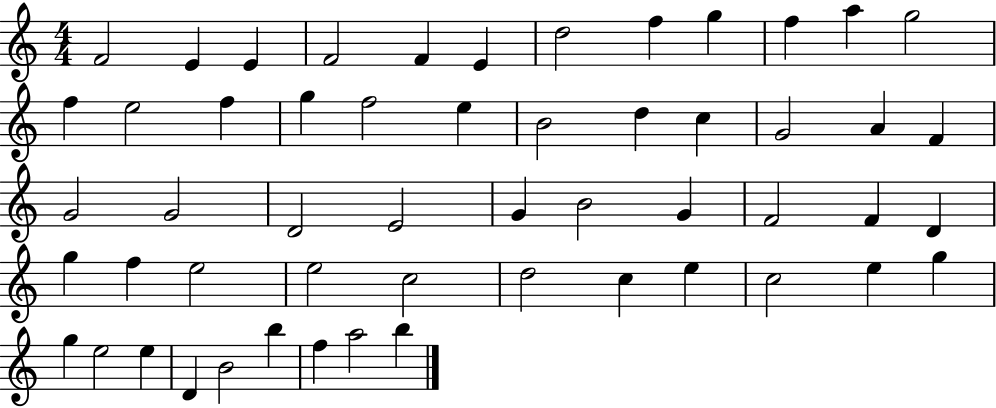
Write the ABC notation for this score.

X:1
T:
M:4/4
L:1/8
K:C
F4 E2 E2 | F4 F2 E2 | d4 f2 g2 | f2 a2 g4 |
f2 e4 f2 | g2 f4 e2 | B4 d2 c2 | G4 A2 F2 |
G4 G4 | D4 E4 | G2 B4 G2 | F4 F2 D2 |
g2 f2 e4 | e4 c4 | d4 c2 e2 | c4 e2 g2 |
g2 e4 e2 | D2 B4 b2 | f2 a4 b2 |]